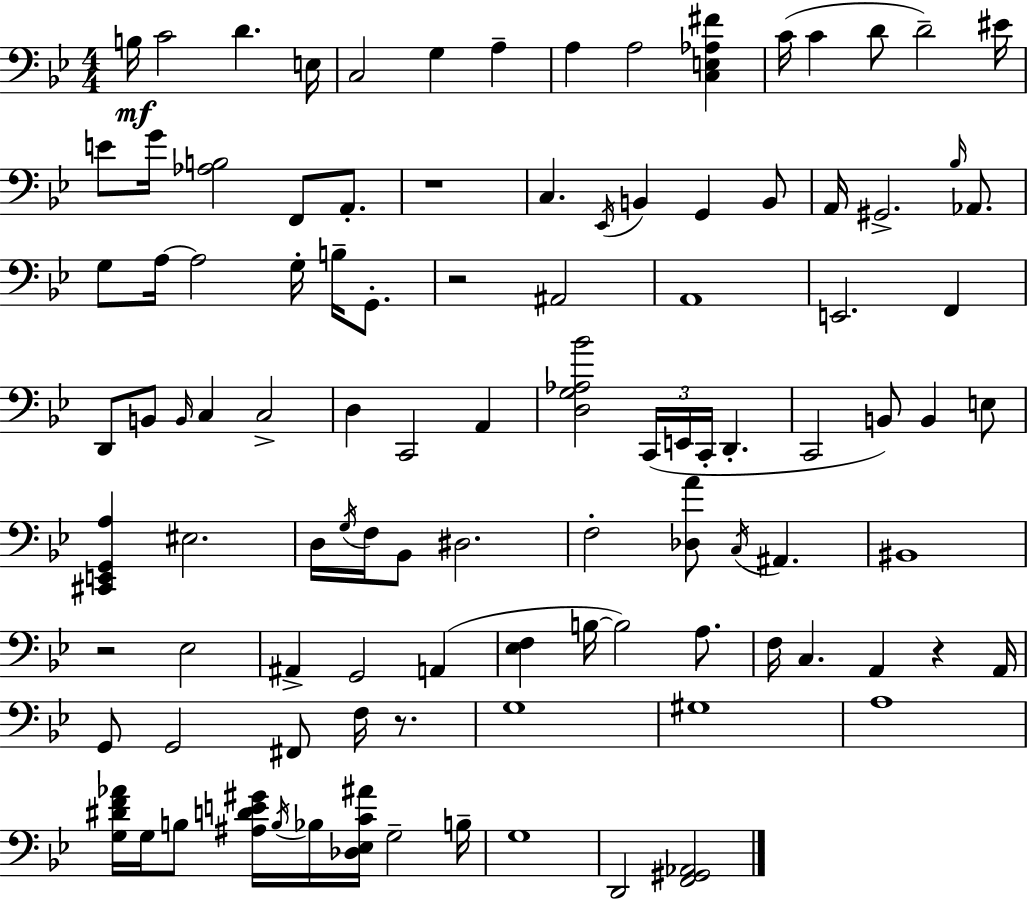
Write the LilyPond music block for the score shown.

{
  \clef bass
  \numericTimeSignature
  \time 4/4
  \key g \minor
  b16\mf c'2 d'4. e16 | c2 g4 a4-- | a4 a2 <c e aes fis'>4 | c'16( c'4 d'8 d'2--) eis'16 | \break e'8 g'16 <aes b>2 f,8 a,8.-. | r1 | c4. \acciaccatura { ees,16 } b,4 g,4 b,8 | a,16 gis,2.-> \grace { bes16 } aes,8. | \break g8 a16~ a2 g16-. b16-- g,8.-. | r2 ais,2 | a,1 | e,2. f,4 | \break d,8 b,8 \grace { b,16 } c4 c2-> | d4 c,2 a,4 | <d g aes bes'>2 \tuplet 3/2 { c,16( e,16 c,16-. } d,4.-. | c,2 b,8) b,4 e8 | \break <cis, e, g, a>4 eis2. | d16 \acciaccatura { g16 } f16 bes,8 dis2. | f2-. <des a'>8 \acciaccatura { c16 } ais,4. | bis,1 | \break r2 ees2 | ais,4-> g,2 a,4( | <ees f>4 b16~ b2) a8. | f16 c4. a,4 r4 a,16 | \break g,8 g,2 fis,8 f16 r8. | g1 | gis1 | a1 | \break <g dis' f' aes'>16 g16 b8 <ais d' e' gis'>16 \acciaccatura { b16 } bes16 <des ees c' ais'>16 g2-- b16-- | g1 | d,2 <f, gis, aes,>2 | \bar "|."
}